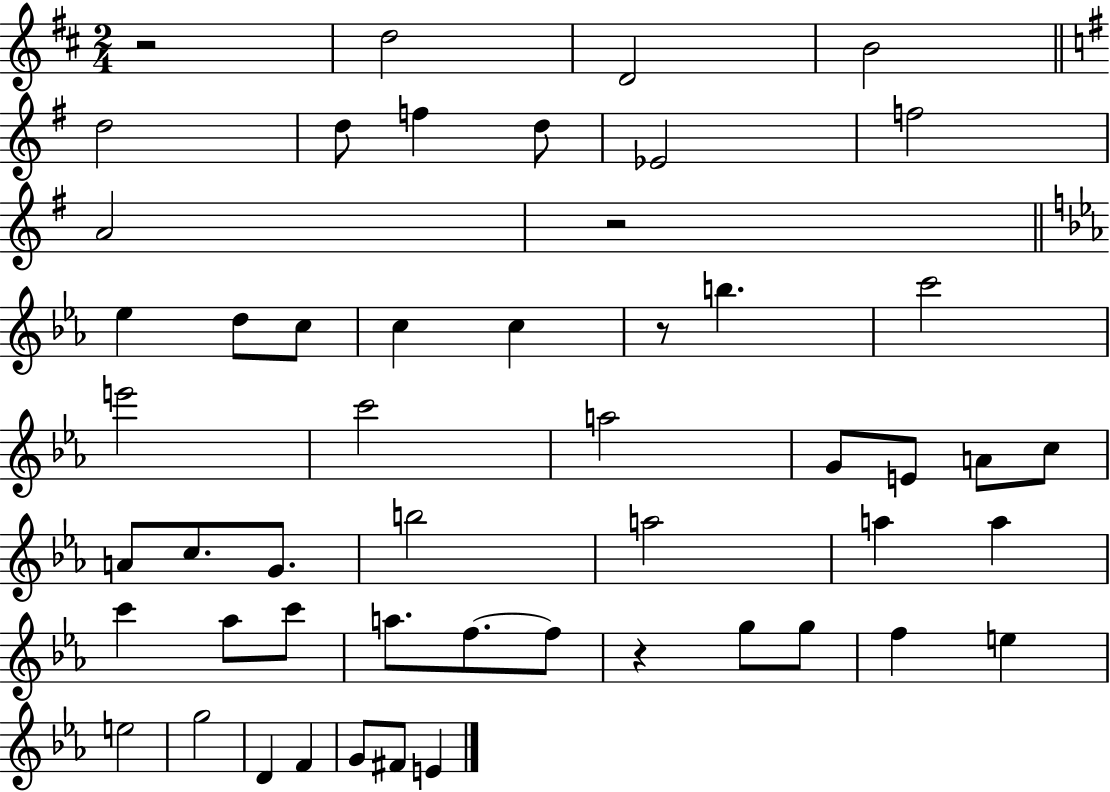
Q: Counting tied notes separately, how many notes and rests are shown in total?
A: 52